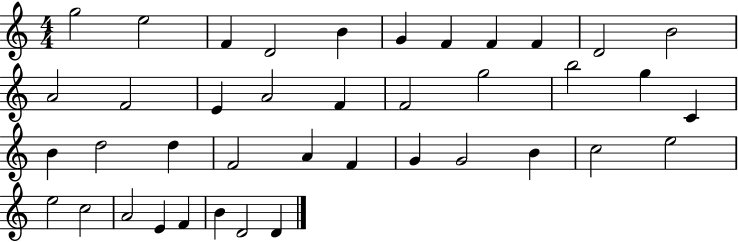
G5/h E5/h F4/q D4/h B4/q G4/q F4/q F4/q F4/q D4/h B4/h A4/h F4/h E4/q A4/h F4/q F4/h G5/h B5/h G5/q C4/q B4/q D5/h D5/q F4/h A4/q F4/q G4/q G4/h B4/q C5/h E5/h E5/h C5/h A4/h E4/q F4/q B4/q D4/h D4/q